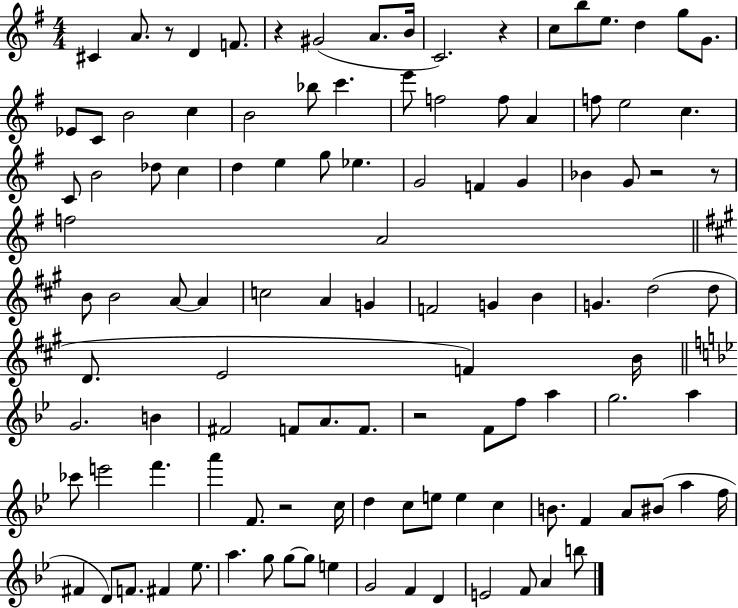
{
  \clef treble
  \numericTimeSignature
  \time 4/4
  \key g \major
  cis'4 a'8. r8 d'4 f'8. | r4 gis'2( a'8. b'16 | c'2.) r4 | c''8 b''8 e''8. d''4 g''8 g'8. | \break ees'8 c'8 b'2 c''4 | b'2 bes''8 c'''4. | e'''8 f''2 f''8 a'4 | f''8 e''2 c''4. | \break c'8 b'2 des''8 c''4 | d''4 e''4 g''8 ees''4. | g'2 f'4 g'4 | bes'4 g'8 r2 r8 | \break f''2 a'2 | \bar "||" \break \key a \major b'8 b'2 a'8~ a'4 | c''2 a'4 g'4 | f'2 g'4 b'4 | g'4. d''2( d''8 | \break d'8. e'2 f'4) b'16 | \bar "||" \break \key bes \major g'2. b'4 | fis'2 f'8 a'8. f'8. | r2 f'8 f''8 a''4 | g''2. a''4 | \break ces'''8 e'''2 f'''4. | a'''4 f'8. r2 c''16 | d''4 c''8 e''8 e''4 c''4 | b'8. f'4 a'8 bis'8( a''4 f''16 | \break fis'4 d'8) f'8. fis'4 ees''8. | a''4. g''8 g''8~ g''8 e''4 | g'2 f'4 d'4 | e'2 f'8 a'4 b''8 | \break \bar "|."
}